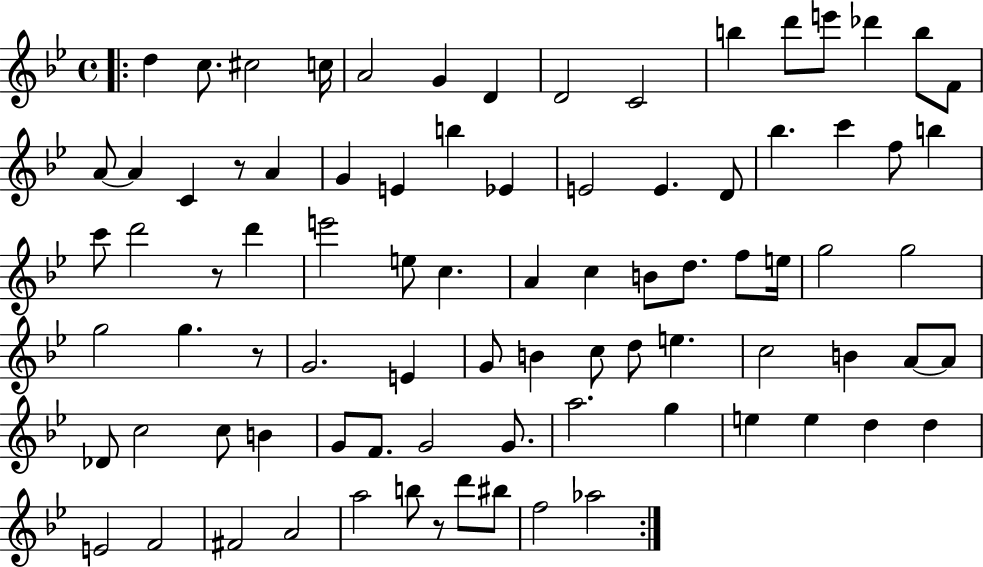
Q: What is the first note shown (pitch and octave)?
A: D5